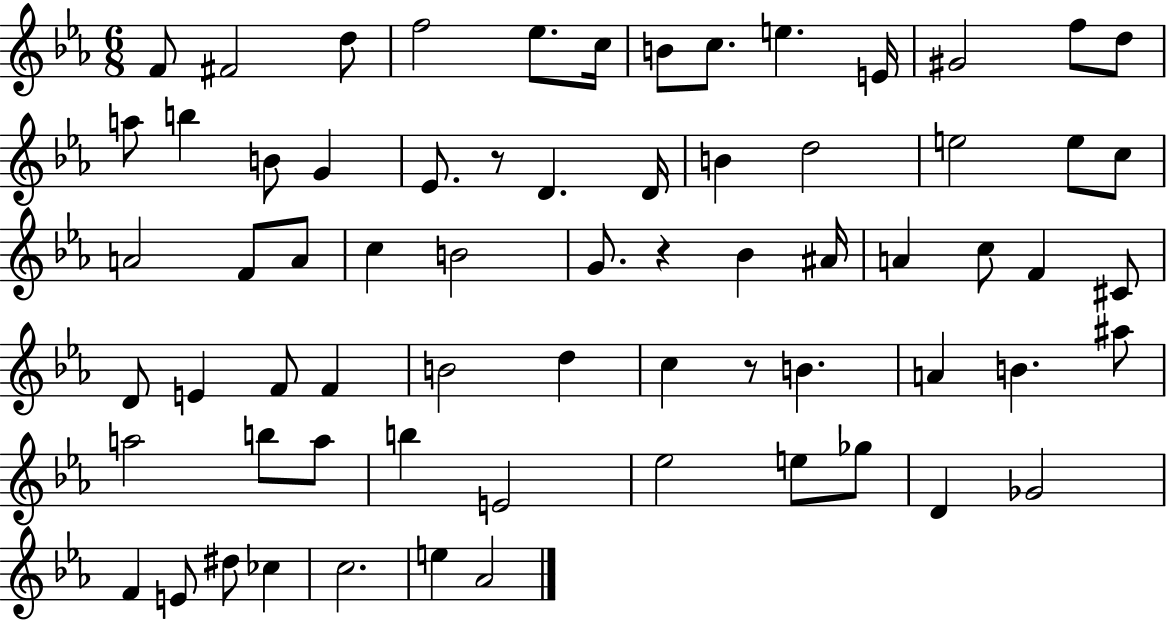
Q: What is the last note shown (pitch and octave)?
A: Ab4